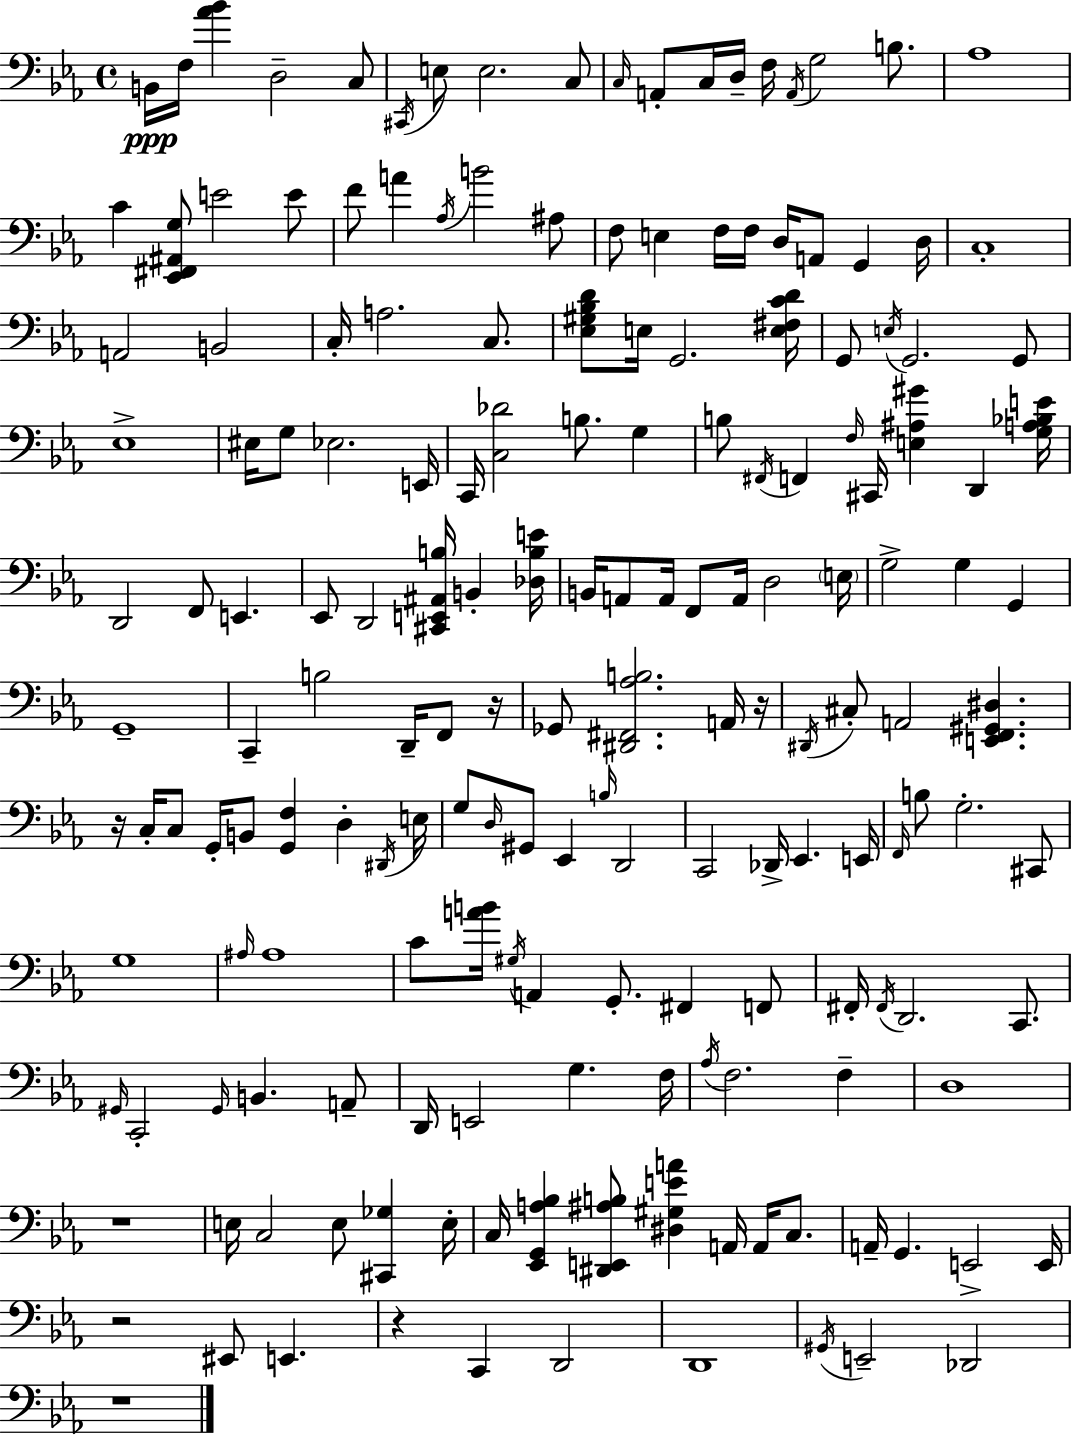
B2/s F3/s [Ab4,Bb4]/q D3/h C3/e {C#2/s} E3/e E3/h. C3/e {C3/s} A2/e C3/s D3/s F3/s {A2/s} G3/h B3/e. Ab3/w C4/q [Eb2,F#2,A#2,G3]/e E4/h E4/e F4/e A4/q {Ab3/s} B4/h A#3/e F3/e E3/q F3/s F3/s D3/s A2/e G2/q D3/s C3/w A2/h B2/h C3/s A3/h. C3/e. [Eb3,G#3,Bb3,D4]/e E3/s G2/h. [E3,F#3,C4,D4]/s G2/e {E3/s} G2/h. G2/e Eb3/w E#3/s G3/e Eb3/h. E2/s C2/s [C3,Db4]/h B3/e. G3/q B3/e {F#2/s} F2/q {F3/s} C#2/s [E3,A#3,G#4]/q D2/q [G3,A3,Bb3,E4]/s D2/h F2/e E2/q. Eb2/e D2/h [C#2,E2,A#2,B3]/s B2/q [Db3,B3,E4]/s B2/s A2/e A2/s F2/e A2/s D3/h E3/s G3/h G3/q G2/q G2/w C2/q B3/h D2/s F2/e R/s Gb2/e [D#2,F#2,Ab3,B3]/h. A2/s R/s {D#2/s} C#3/e A2/h [E2,F2,G#2,D#3]/q. R/s C3/s C3/e G2/s B2/e [G2,F3]/q D3/q {D#2/s} E3/s G3/e {D3/s} G#2/e Eb2/q {B3/s} D2/h C2/h Db2/s Eb2/q. E2/s {F2/s} B3/e G3/h. C#2/e G3/w {A#3/s} A#3/w C4/e [A4,B4]/s {G#3/s} A2/q G2/e. F#2/q F2/e F#2/s {F#2/s} D2/h. C2/e. {G#2/s} C2/h {G#2/s} B2/q. A2/e D2/s E2/h G3/q. F3/s {Ab3/s} F3/h. F3/q D3/w R/w E3/s C3/h E3/e [C#2,Gb3]/q E3/s C3/s [Eb2,G2,A3,Bb3]/q [D#2,E2,A#3,B3]/e [D#3,G#3,E4,A4]/q A2/s A2/s C3/e. A2/s G2/q. E2/h E2/s R/h E#2/e E2/q. R/q C2/q D2/h D2/w {G#2/s} E2/h Db2/h R/w